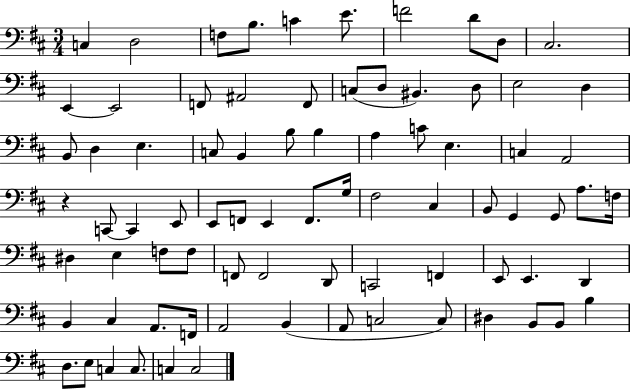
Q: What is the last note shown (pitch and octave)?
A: C3